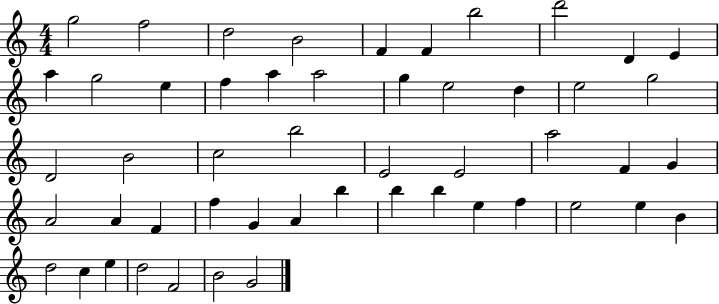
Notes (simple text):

G5/h F5/h D5/h B4/h F4/q F4/q B5/h D6/h D4/q E4/q A5/q G5/h E5/q F5/q A5/q A5/h G5/q E5/h D5/q E5/h G5/h D4/h B4/h C5/h B5/h E4/h E4/h A5/h F4/q G4/q A4/h A4/q F4/q F5/q G4/q A4/q B5/q B5/q B5/q E5/q F5/q E5/h E5/q B4/q D5/h C5/q E5/q D5/h F4/h B4/h G4/h